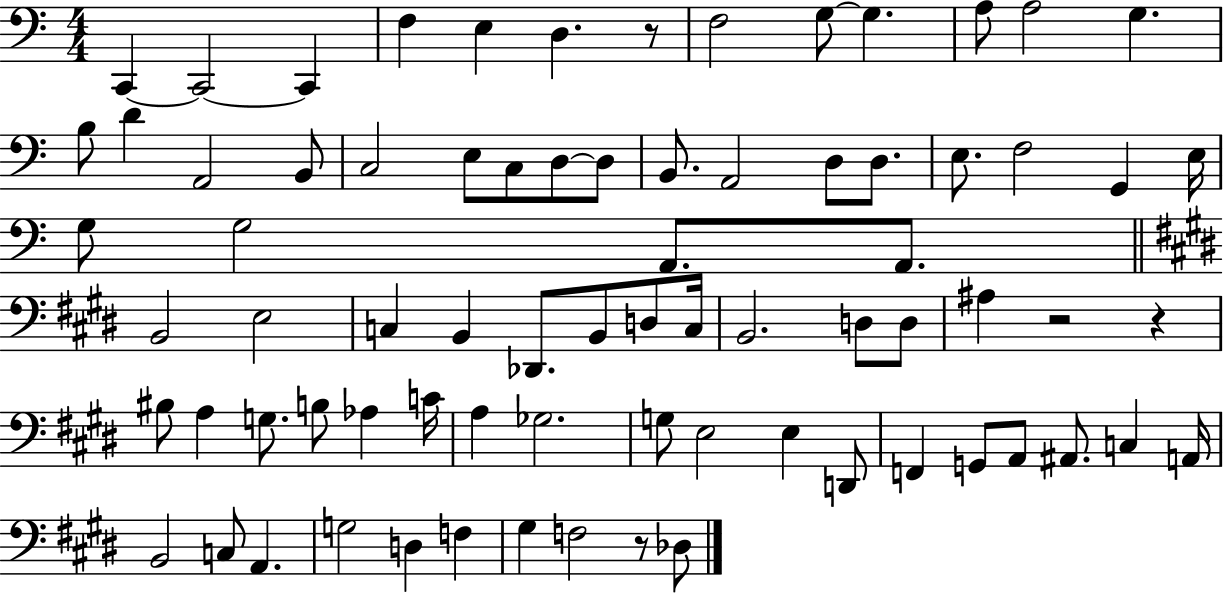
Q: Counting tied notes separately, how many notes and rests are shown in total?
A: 76